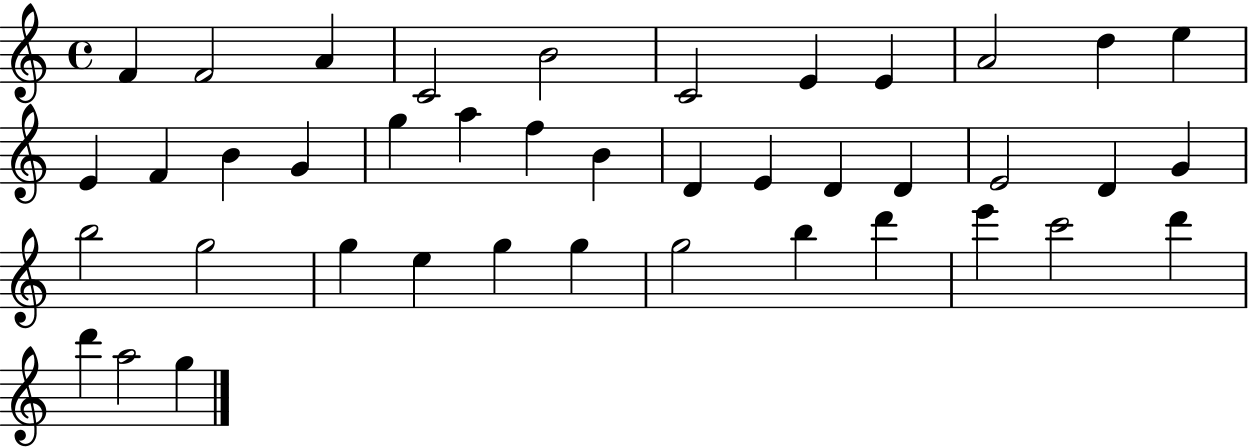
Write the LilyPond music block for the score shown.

{
  \clef treble
  \time 4/4
  \defaultTimeSignature
  \key c \major
  f'4 f'2 a'4 | c'2 b'2 | c'2 e'4 e'4 | a'2 d''4 e''4 | \break e'4 f'4 b'4 g'4 | g''4 a''4 f''4 b'4 | d'4 e'4 d'4 d'4 | e'2 d'4 g'4 | \break b''2 g''2 | g''4 e''4 g''4 g''4 | g''2 b''4 d'''4 | e'''4 c'''2 d'''4 | \break d'''4 a''2 g''4 | \bar "|."
}